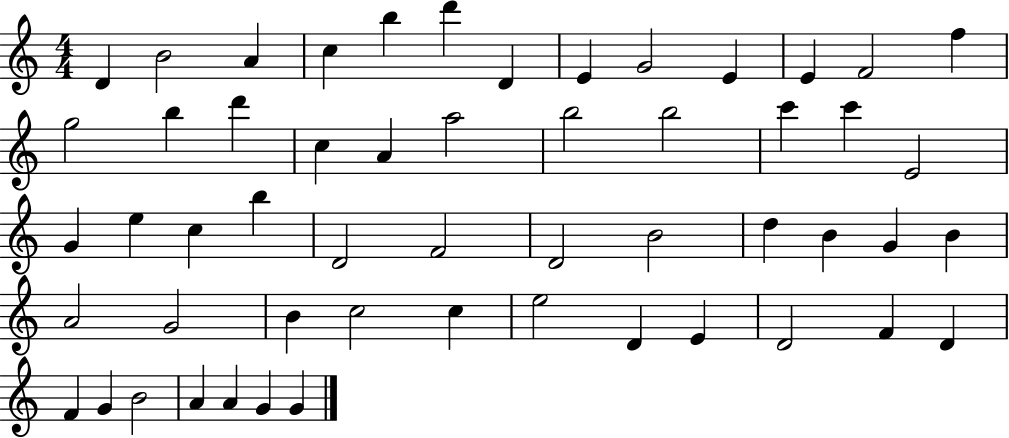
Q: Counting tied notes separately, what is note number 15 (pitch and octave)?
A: B5